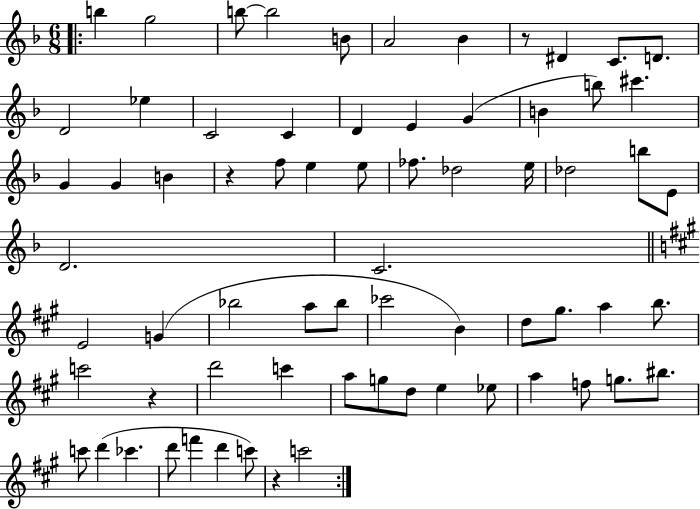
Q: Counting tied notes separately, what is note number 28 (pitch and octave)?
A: Db5